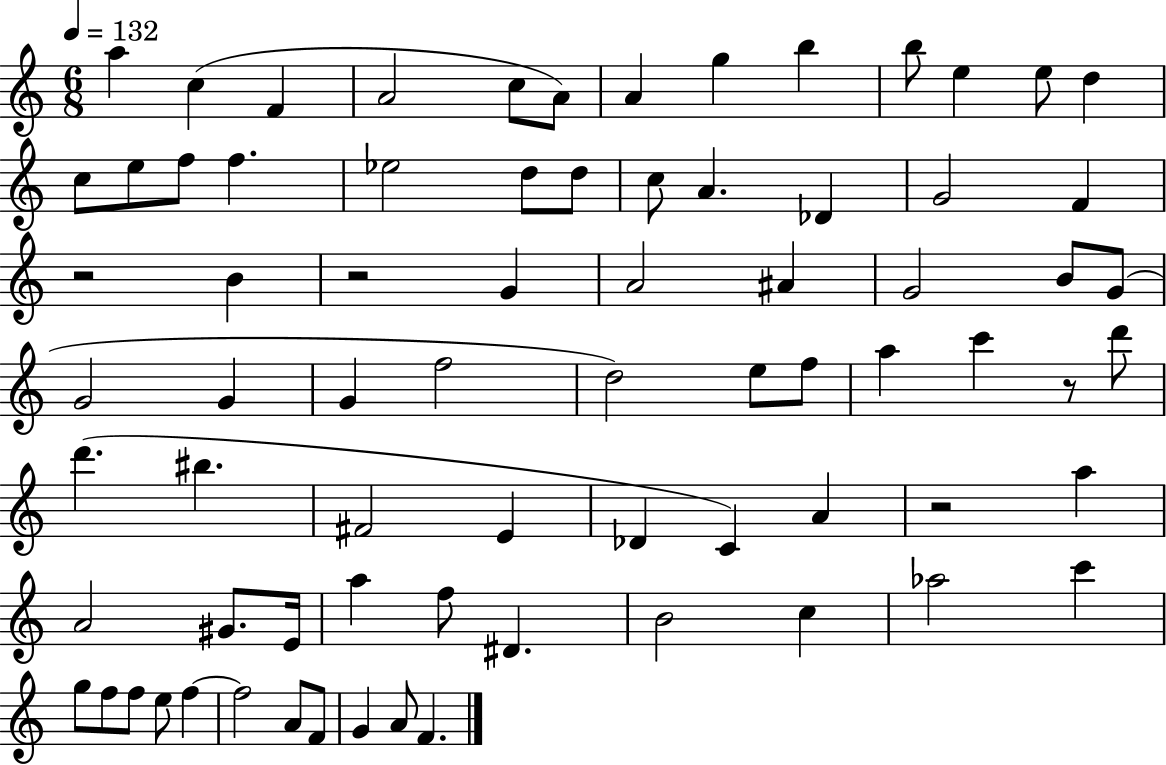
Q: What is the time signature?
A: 6/8